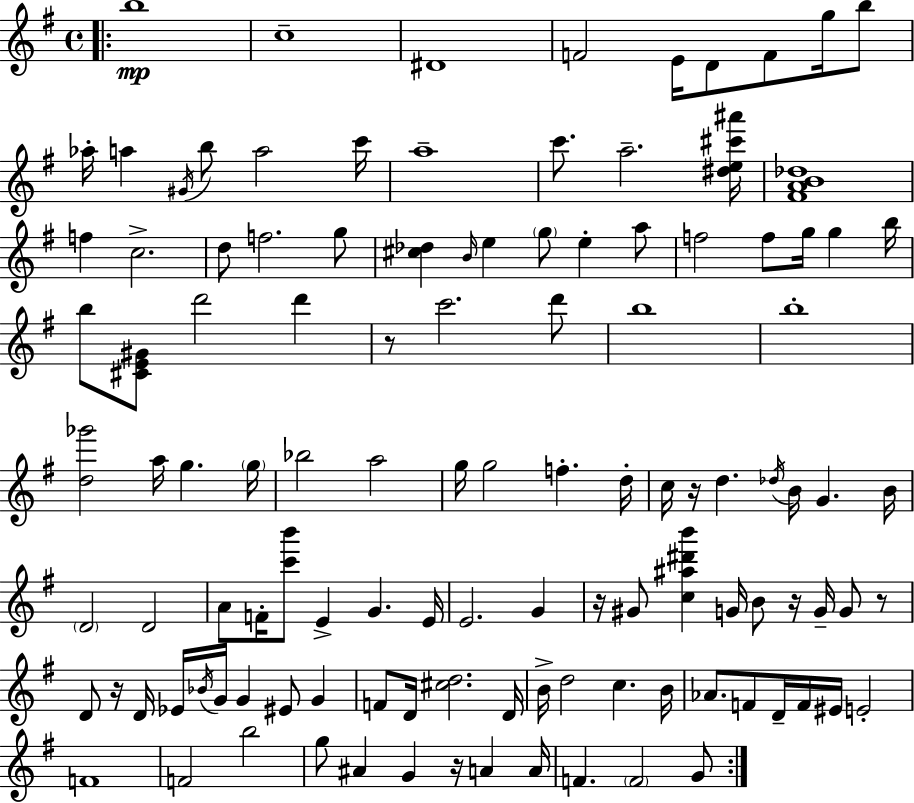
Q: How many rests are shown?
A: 7